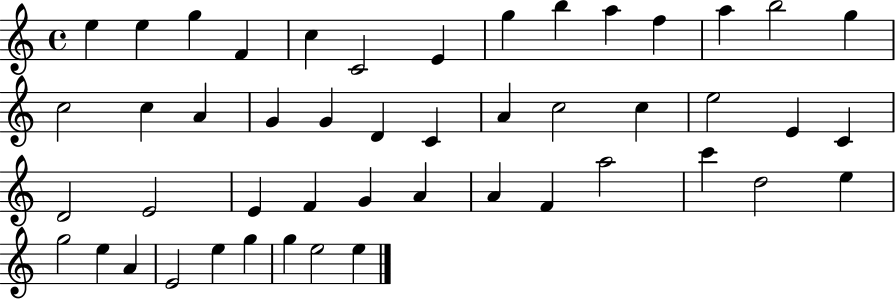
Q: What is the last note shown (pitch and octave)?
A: E5